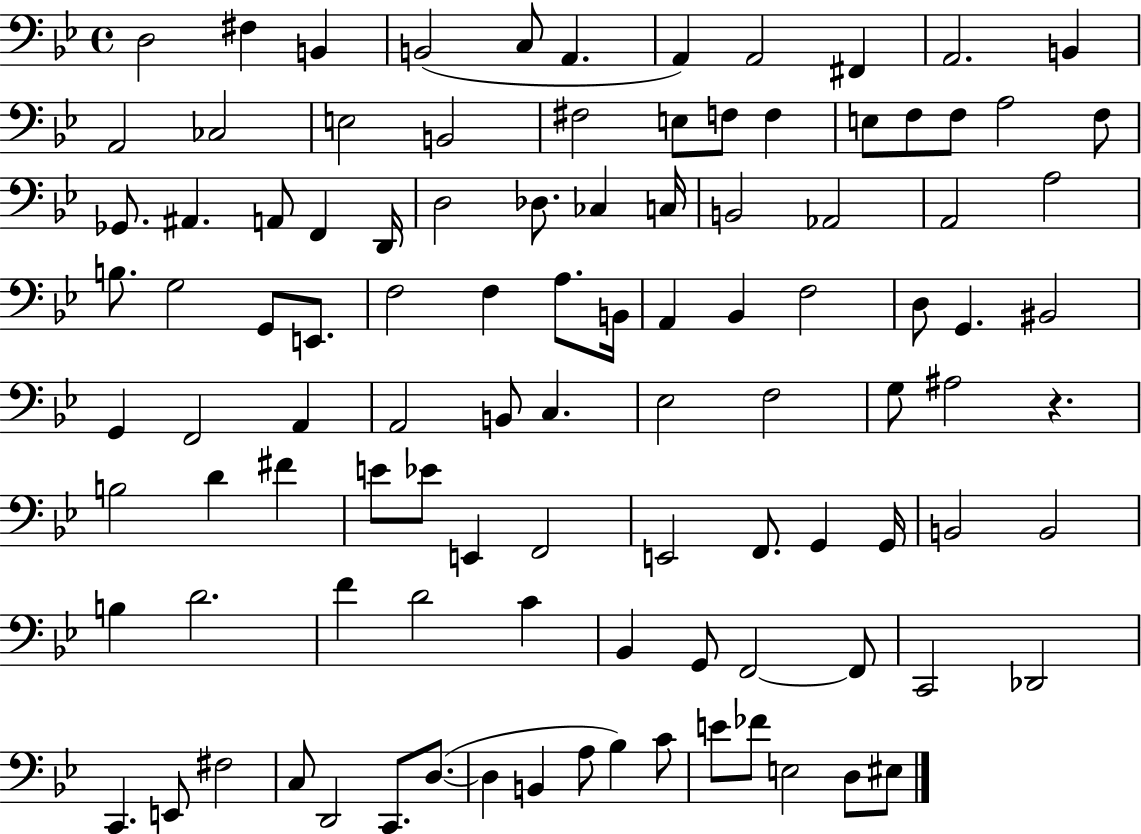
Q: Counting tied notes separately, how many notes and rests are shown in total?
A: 103